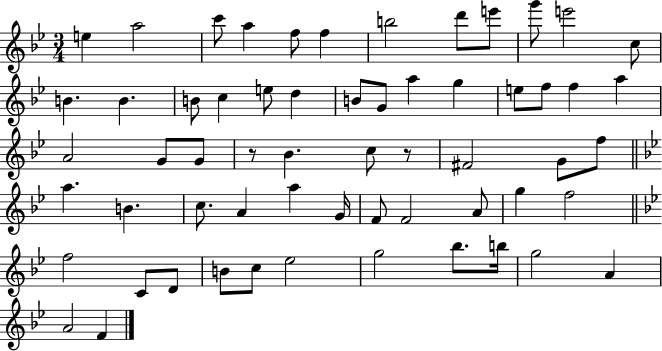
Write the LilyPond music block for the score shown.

{
  \clef treble
  \numericTimeSignature
  \time 3/4
  \key bes \major
  e''4 a''2 | c'''8 a''4 f''8 f''4 | b''2 d'''8 e'''8 | g'''8 e'''2 c''8 | \break b'4. b'4. | b'8 c''4 e''8 d''4 | b'8 g'8 a''4 g''4 | e''8 f''8 f''4 a''4 | \break a'2 g'8 g'8 | r8 bes'4. c''8 r8 | fis'2 g'8 f''8 | \bar "||" \break \key g \minor a''4. b'4. | c''8. a'4 a''4 g'16 | f'8 f'2 a'8 | g''4 f''2 | \break \bar "||" \break \key g \minor f''2 c'8 d'8 | b'8 c''8 ees''2 | g''2 bes''8. b''16 | g''2 a'4 | \break a'2 f'4 | \bar "|."
}